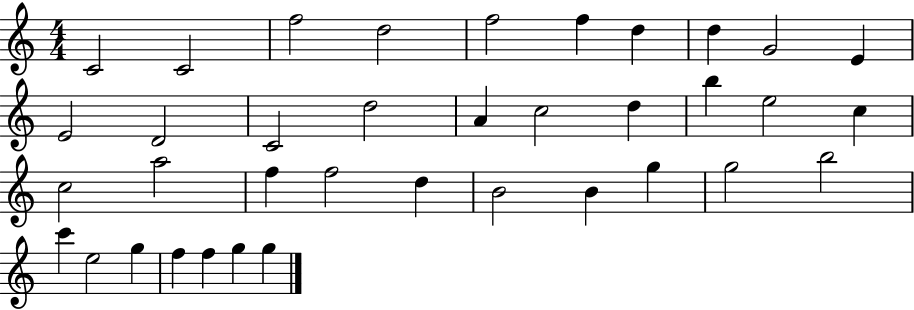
{
  \clef treble
  \numericTimeSignature
  \time 4/4
  \key c \major
  c'2 c'2 | f''2 d''2 | f''2 f''4 d''4 | d''4 g'2 e'4 | \break e'2 d'2 | c'2 d''2 | a'4 c''2 d''4 | b''4 e''2 c''4 | \break c''2 a''2 | f''4 f''2 d''4 | b'2 b'4 g''4 | g''2 b''2 | \break c'''4 e''2 g''4 | f''4 f''4 g''4 g''4 | \bar "|."
}